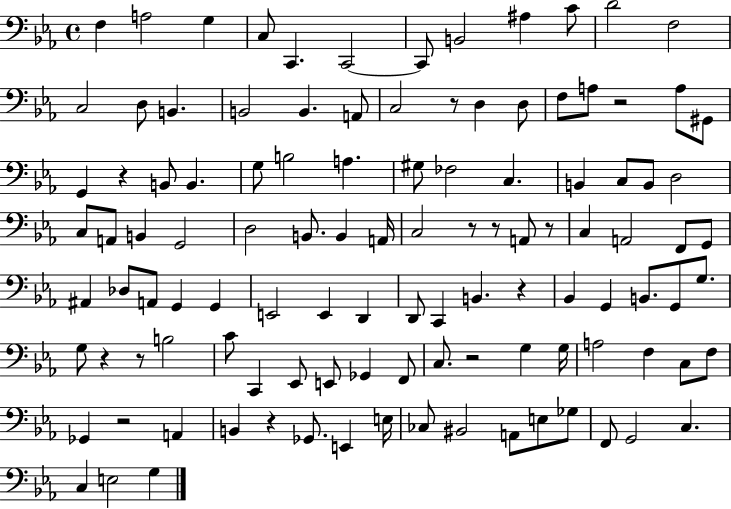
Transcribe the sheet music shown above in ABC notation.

X:1
T:
M:C
L:1/8
K:Eb clef=bass
F,2 =A,4 G,2 | C, C,,3 C,,4- | C,, =B,,4 ^A,2 C | D4 F,4 |
C,4 D, =B,,3 | =B,,4 =B,,3 =A,, | C,4 z D,2 D, | F, =A, z4 =A, ^G,, |
G,,2 z2 =B,, =B,,3 | G, =B,4 =A,3 | ^G, _F,4 C,3 | =B,,2 C, =B,, D,4 |
C, =A,, =B,,2 G,,4 | D,4 =B,,3/2 =B,,2 =A,,/2 | C,4 z z =A,, z | C,2 =A,,4 F,, G,, |
^A,,2 _D, =A,, G,,2 G,,2 | =E,,4 =E,,2 D,,2 | D,, C,,2 =B,,3 z2 | B,,2 G,,2 =B,,3/2 G,, G,3/2 |
G, z2 z =B,4 | C C,,2 E,, =E,, _G,,2 F,, | C,3/2 z4 G,2 G,/2 | =A,4 F,2 C, F, |
_G,,2 z4 =A,,2 | =B,,2 z2 _G,,3/2 =E,,2 =E,/2 | _C, ^B,,4 =A,, =E, _G, | F,, G,,4 C,3 |
C,2 =E,4 G,2 |]